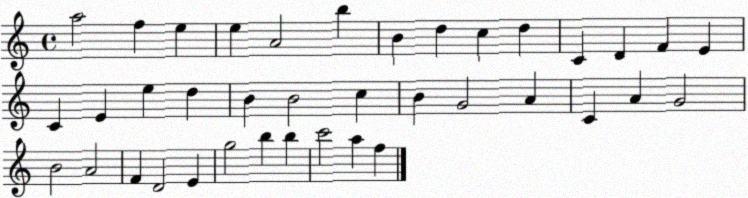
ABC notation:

X:1
T:
M:C
L:1/8
K:C
a4 f2 e2 | e2 A4 b2 | B2 d2 c2 d2 | C2 D2 F2 E2 |
C2 E2 e2 d2 | B2 B4 c2 | B2 G4 A2 | C2 A2 G4 |
B4 A4 | F2 D4 E2 | g4 b2 b2 | c'4 a2 f2 |]